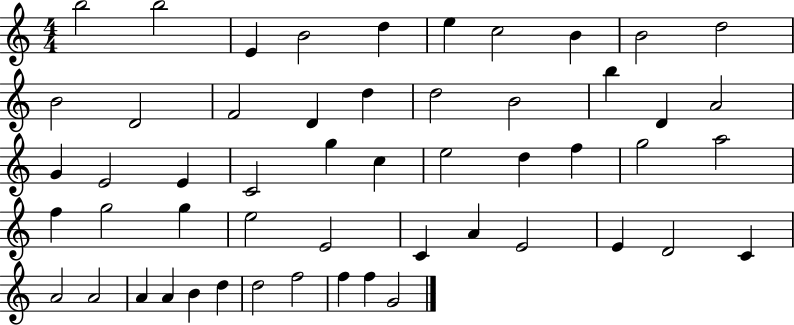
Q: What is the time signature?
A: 4/4